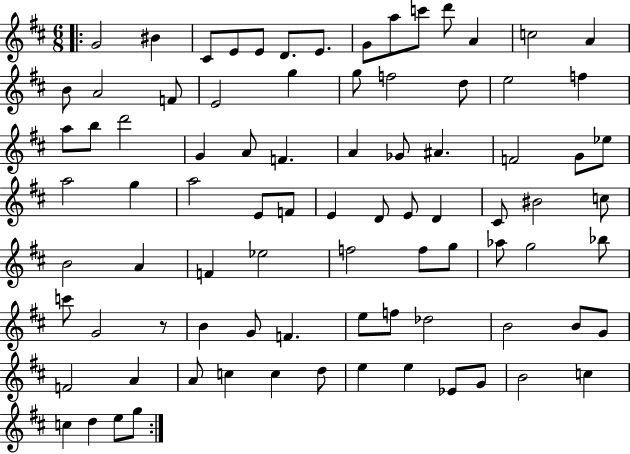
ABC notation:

X:1
T:
M:6/8
L:1/8
K:D
|: G4 ^B2 | C E E D3/2 E3/2 | G a =c' d' A2 | =c4 A2 |
B A4 =F | E4 g2 | g =f4 d | e4 =f2 |
a b d'4 | G2 A =F3 | A2 _G ^A3 | =F4 G _e |
a4 g2 | a4 E =F | E2 D E D2 | C ^B4 =c |
B4 A2 | =F2 _e4 | =f4 =f g | _a g4 _b |
=c' G4 z | B2 G =F3 | e =f _d4 | B4 B G |
=F4 A2 | A =c2 =c2 d | e2 e2 _E G | B4 =c2 |
=c2 d2 e g :|